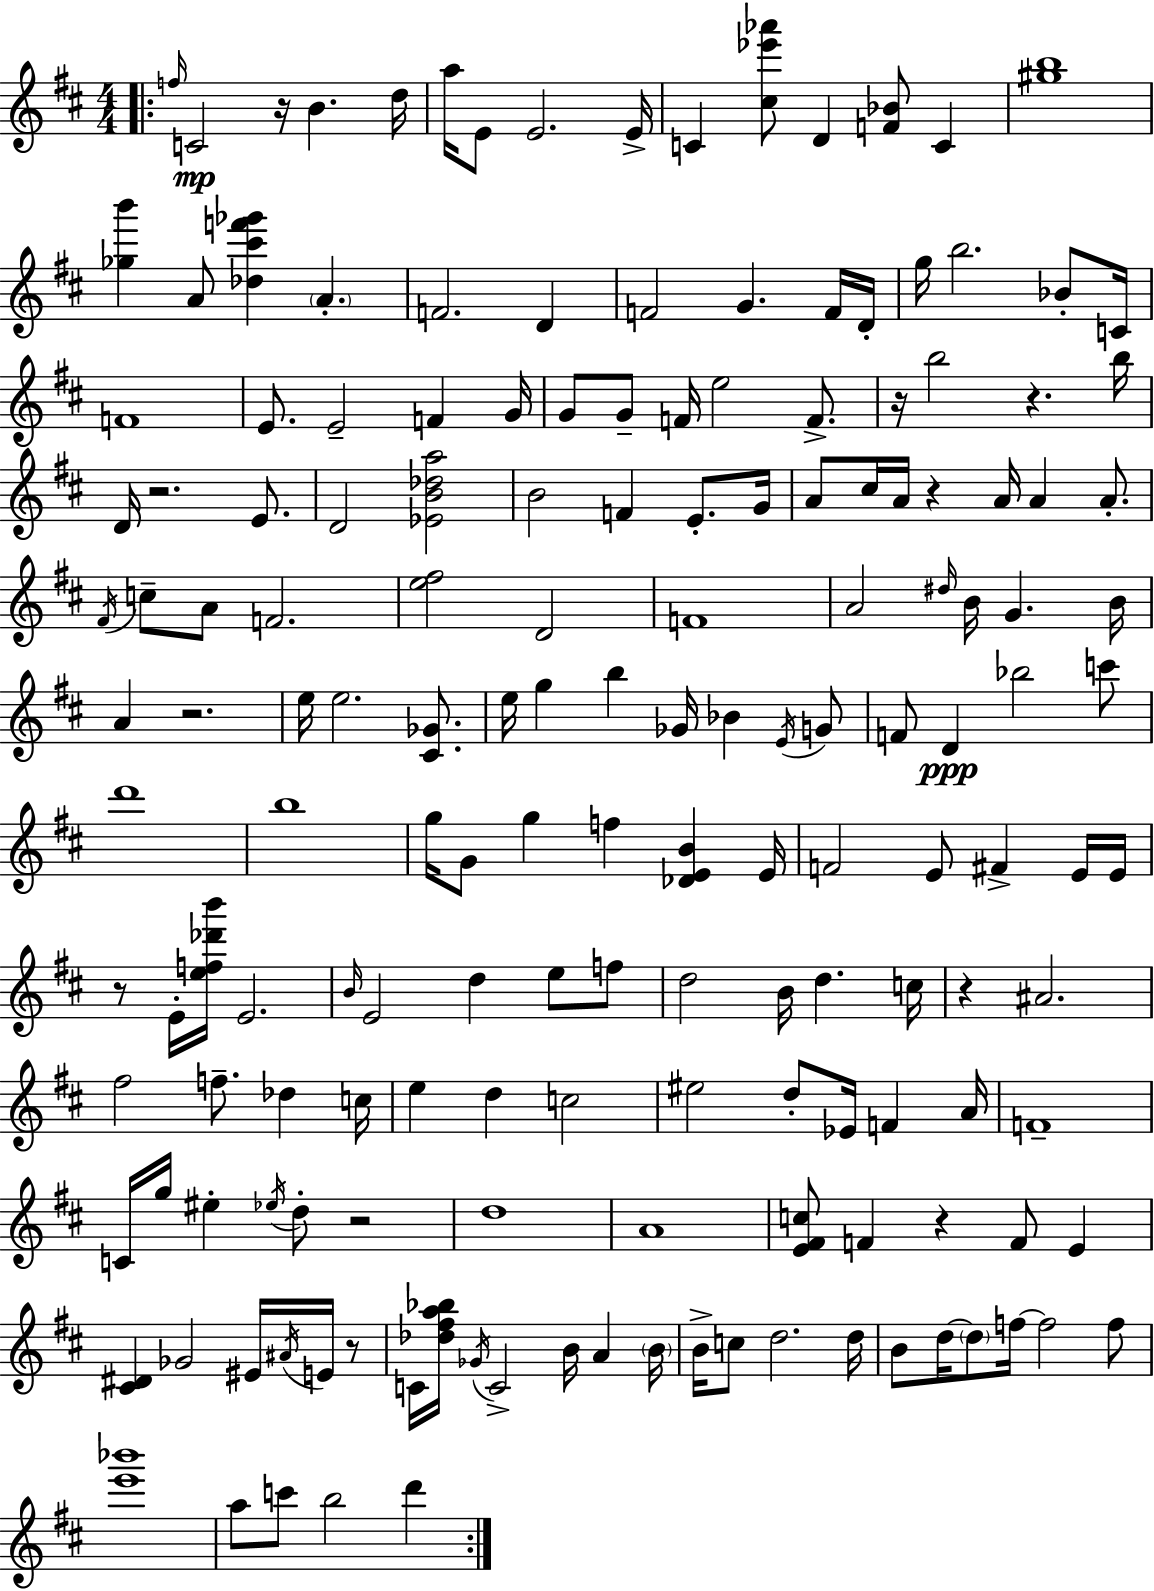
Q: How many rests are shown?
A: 11